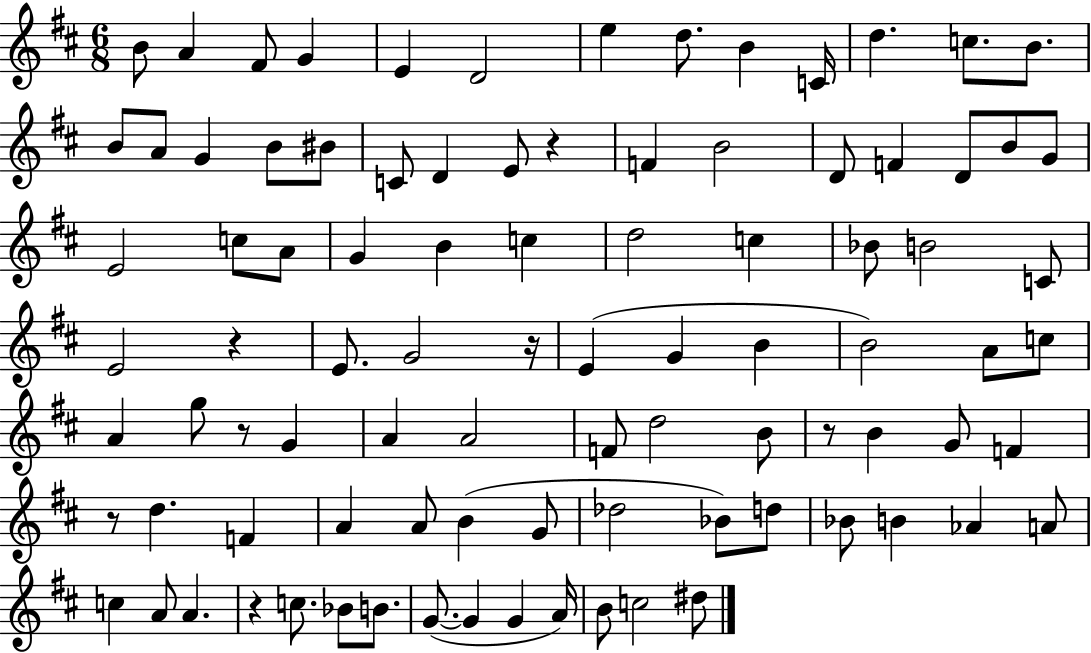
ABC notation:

X:1
T:
M:6/8
L:1/8
K:D
B A2 F G2 | E2 D4 | e2 d3/2 B2 =C/2 | d3 =c3/2 B3/2 |
B A G2 B ^B | =C D2 E z2 | =F2 B4 | D =F2 D B G |
E4 =c A | G2 B2 =c2 | d4 =c2 | _B =B4 =C |
E4 z2 | E3/2 G4 z/2 | (E2 G2 B2 | B4) A =c |
A2 g z G2 | A2 A4 | =F d4 B | z B2 G =F2 |
z d3 =F2 | A2 A (B2 G | _d4 _B) =d | _B =B2 _A2 =A |
=c2 A A3 | z2 =c3/2 _B =B3/2 | (G3/2- G2 G2 A/2) | B =c4 ^d |]